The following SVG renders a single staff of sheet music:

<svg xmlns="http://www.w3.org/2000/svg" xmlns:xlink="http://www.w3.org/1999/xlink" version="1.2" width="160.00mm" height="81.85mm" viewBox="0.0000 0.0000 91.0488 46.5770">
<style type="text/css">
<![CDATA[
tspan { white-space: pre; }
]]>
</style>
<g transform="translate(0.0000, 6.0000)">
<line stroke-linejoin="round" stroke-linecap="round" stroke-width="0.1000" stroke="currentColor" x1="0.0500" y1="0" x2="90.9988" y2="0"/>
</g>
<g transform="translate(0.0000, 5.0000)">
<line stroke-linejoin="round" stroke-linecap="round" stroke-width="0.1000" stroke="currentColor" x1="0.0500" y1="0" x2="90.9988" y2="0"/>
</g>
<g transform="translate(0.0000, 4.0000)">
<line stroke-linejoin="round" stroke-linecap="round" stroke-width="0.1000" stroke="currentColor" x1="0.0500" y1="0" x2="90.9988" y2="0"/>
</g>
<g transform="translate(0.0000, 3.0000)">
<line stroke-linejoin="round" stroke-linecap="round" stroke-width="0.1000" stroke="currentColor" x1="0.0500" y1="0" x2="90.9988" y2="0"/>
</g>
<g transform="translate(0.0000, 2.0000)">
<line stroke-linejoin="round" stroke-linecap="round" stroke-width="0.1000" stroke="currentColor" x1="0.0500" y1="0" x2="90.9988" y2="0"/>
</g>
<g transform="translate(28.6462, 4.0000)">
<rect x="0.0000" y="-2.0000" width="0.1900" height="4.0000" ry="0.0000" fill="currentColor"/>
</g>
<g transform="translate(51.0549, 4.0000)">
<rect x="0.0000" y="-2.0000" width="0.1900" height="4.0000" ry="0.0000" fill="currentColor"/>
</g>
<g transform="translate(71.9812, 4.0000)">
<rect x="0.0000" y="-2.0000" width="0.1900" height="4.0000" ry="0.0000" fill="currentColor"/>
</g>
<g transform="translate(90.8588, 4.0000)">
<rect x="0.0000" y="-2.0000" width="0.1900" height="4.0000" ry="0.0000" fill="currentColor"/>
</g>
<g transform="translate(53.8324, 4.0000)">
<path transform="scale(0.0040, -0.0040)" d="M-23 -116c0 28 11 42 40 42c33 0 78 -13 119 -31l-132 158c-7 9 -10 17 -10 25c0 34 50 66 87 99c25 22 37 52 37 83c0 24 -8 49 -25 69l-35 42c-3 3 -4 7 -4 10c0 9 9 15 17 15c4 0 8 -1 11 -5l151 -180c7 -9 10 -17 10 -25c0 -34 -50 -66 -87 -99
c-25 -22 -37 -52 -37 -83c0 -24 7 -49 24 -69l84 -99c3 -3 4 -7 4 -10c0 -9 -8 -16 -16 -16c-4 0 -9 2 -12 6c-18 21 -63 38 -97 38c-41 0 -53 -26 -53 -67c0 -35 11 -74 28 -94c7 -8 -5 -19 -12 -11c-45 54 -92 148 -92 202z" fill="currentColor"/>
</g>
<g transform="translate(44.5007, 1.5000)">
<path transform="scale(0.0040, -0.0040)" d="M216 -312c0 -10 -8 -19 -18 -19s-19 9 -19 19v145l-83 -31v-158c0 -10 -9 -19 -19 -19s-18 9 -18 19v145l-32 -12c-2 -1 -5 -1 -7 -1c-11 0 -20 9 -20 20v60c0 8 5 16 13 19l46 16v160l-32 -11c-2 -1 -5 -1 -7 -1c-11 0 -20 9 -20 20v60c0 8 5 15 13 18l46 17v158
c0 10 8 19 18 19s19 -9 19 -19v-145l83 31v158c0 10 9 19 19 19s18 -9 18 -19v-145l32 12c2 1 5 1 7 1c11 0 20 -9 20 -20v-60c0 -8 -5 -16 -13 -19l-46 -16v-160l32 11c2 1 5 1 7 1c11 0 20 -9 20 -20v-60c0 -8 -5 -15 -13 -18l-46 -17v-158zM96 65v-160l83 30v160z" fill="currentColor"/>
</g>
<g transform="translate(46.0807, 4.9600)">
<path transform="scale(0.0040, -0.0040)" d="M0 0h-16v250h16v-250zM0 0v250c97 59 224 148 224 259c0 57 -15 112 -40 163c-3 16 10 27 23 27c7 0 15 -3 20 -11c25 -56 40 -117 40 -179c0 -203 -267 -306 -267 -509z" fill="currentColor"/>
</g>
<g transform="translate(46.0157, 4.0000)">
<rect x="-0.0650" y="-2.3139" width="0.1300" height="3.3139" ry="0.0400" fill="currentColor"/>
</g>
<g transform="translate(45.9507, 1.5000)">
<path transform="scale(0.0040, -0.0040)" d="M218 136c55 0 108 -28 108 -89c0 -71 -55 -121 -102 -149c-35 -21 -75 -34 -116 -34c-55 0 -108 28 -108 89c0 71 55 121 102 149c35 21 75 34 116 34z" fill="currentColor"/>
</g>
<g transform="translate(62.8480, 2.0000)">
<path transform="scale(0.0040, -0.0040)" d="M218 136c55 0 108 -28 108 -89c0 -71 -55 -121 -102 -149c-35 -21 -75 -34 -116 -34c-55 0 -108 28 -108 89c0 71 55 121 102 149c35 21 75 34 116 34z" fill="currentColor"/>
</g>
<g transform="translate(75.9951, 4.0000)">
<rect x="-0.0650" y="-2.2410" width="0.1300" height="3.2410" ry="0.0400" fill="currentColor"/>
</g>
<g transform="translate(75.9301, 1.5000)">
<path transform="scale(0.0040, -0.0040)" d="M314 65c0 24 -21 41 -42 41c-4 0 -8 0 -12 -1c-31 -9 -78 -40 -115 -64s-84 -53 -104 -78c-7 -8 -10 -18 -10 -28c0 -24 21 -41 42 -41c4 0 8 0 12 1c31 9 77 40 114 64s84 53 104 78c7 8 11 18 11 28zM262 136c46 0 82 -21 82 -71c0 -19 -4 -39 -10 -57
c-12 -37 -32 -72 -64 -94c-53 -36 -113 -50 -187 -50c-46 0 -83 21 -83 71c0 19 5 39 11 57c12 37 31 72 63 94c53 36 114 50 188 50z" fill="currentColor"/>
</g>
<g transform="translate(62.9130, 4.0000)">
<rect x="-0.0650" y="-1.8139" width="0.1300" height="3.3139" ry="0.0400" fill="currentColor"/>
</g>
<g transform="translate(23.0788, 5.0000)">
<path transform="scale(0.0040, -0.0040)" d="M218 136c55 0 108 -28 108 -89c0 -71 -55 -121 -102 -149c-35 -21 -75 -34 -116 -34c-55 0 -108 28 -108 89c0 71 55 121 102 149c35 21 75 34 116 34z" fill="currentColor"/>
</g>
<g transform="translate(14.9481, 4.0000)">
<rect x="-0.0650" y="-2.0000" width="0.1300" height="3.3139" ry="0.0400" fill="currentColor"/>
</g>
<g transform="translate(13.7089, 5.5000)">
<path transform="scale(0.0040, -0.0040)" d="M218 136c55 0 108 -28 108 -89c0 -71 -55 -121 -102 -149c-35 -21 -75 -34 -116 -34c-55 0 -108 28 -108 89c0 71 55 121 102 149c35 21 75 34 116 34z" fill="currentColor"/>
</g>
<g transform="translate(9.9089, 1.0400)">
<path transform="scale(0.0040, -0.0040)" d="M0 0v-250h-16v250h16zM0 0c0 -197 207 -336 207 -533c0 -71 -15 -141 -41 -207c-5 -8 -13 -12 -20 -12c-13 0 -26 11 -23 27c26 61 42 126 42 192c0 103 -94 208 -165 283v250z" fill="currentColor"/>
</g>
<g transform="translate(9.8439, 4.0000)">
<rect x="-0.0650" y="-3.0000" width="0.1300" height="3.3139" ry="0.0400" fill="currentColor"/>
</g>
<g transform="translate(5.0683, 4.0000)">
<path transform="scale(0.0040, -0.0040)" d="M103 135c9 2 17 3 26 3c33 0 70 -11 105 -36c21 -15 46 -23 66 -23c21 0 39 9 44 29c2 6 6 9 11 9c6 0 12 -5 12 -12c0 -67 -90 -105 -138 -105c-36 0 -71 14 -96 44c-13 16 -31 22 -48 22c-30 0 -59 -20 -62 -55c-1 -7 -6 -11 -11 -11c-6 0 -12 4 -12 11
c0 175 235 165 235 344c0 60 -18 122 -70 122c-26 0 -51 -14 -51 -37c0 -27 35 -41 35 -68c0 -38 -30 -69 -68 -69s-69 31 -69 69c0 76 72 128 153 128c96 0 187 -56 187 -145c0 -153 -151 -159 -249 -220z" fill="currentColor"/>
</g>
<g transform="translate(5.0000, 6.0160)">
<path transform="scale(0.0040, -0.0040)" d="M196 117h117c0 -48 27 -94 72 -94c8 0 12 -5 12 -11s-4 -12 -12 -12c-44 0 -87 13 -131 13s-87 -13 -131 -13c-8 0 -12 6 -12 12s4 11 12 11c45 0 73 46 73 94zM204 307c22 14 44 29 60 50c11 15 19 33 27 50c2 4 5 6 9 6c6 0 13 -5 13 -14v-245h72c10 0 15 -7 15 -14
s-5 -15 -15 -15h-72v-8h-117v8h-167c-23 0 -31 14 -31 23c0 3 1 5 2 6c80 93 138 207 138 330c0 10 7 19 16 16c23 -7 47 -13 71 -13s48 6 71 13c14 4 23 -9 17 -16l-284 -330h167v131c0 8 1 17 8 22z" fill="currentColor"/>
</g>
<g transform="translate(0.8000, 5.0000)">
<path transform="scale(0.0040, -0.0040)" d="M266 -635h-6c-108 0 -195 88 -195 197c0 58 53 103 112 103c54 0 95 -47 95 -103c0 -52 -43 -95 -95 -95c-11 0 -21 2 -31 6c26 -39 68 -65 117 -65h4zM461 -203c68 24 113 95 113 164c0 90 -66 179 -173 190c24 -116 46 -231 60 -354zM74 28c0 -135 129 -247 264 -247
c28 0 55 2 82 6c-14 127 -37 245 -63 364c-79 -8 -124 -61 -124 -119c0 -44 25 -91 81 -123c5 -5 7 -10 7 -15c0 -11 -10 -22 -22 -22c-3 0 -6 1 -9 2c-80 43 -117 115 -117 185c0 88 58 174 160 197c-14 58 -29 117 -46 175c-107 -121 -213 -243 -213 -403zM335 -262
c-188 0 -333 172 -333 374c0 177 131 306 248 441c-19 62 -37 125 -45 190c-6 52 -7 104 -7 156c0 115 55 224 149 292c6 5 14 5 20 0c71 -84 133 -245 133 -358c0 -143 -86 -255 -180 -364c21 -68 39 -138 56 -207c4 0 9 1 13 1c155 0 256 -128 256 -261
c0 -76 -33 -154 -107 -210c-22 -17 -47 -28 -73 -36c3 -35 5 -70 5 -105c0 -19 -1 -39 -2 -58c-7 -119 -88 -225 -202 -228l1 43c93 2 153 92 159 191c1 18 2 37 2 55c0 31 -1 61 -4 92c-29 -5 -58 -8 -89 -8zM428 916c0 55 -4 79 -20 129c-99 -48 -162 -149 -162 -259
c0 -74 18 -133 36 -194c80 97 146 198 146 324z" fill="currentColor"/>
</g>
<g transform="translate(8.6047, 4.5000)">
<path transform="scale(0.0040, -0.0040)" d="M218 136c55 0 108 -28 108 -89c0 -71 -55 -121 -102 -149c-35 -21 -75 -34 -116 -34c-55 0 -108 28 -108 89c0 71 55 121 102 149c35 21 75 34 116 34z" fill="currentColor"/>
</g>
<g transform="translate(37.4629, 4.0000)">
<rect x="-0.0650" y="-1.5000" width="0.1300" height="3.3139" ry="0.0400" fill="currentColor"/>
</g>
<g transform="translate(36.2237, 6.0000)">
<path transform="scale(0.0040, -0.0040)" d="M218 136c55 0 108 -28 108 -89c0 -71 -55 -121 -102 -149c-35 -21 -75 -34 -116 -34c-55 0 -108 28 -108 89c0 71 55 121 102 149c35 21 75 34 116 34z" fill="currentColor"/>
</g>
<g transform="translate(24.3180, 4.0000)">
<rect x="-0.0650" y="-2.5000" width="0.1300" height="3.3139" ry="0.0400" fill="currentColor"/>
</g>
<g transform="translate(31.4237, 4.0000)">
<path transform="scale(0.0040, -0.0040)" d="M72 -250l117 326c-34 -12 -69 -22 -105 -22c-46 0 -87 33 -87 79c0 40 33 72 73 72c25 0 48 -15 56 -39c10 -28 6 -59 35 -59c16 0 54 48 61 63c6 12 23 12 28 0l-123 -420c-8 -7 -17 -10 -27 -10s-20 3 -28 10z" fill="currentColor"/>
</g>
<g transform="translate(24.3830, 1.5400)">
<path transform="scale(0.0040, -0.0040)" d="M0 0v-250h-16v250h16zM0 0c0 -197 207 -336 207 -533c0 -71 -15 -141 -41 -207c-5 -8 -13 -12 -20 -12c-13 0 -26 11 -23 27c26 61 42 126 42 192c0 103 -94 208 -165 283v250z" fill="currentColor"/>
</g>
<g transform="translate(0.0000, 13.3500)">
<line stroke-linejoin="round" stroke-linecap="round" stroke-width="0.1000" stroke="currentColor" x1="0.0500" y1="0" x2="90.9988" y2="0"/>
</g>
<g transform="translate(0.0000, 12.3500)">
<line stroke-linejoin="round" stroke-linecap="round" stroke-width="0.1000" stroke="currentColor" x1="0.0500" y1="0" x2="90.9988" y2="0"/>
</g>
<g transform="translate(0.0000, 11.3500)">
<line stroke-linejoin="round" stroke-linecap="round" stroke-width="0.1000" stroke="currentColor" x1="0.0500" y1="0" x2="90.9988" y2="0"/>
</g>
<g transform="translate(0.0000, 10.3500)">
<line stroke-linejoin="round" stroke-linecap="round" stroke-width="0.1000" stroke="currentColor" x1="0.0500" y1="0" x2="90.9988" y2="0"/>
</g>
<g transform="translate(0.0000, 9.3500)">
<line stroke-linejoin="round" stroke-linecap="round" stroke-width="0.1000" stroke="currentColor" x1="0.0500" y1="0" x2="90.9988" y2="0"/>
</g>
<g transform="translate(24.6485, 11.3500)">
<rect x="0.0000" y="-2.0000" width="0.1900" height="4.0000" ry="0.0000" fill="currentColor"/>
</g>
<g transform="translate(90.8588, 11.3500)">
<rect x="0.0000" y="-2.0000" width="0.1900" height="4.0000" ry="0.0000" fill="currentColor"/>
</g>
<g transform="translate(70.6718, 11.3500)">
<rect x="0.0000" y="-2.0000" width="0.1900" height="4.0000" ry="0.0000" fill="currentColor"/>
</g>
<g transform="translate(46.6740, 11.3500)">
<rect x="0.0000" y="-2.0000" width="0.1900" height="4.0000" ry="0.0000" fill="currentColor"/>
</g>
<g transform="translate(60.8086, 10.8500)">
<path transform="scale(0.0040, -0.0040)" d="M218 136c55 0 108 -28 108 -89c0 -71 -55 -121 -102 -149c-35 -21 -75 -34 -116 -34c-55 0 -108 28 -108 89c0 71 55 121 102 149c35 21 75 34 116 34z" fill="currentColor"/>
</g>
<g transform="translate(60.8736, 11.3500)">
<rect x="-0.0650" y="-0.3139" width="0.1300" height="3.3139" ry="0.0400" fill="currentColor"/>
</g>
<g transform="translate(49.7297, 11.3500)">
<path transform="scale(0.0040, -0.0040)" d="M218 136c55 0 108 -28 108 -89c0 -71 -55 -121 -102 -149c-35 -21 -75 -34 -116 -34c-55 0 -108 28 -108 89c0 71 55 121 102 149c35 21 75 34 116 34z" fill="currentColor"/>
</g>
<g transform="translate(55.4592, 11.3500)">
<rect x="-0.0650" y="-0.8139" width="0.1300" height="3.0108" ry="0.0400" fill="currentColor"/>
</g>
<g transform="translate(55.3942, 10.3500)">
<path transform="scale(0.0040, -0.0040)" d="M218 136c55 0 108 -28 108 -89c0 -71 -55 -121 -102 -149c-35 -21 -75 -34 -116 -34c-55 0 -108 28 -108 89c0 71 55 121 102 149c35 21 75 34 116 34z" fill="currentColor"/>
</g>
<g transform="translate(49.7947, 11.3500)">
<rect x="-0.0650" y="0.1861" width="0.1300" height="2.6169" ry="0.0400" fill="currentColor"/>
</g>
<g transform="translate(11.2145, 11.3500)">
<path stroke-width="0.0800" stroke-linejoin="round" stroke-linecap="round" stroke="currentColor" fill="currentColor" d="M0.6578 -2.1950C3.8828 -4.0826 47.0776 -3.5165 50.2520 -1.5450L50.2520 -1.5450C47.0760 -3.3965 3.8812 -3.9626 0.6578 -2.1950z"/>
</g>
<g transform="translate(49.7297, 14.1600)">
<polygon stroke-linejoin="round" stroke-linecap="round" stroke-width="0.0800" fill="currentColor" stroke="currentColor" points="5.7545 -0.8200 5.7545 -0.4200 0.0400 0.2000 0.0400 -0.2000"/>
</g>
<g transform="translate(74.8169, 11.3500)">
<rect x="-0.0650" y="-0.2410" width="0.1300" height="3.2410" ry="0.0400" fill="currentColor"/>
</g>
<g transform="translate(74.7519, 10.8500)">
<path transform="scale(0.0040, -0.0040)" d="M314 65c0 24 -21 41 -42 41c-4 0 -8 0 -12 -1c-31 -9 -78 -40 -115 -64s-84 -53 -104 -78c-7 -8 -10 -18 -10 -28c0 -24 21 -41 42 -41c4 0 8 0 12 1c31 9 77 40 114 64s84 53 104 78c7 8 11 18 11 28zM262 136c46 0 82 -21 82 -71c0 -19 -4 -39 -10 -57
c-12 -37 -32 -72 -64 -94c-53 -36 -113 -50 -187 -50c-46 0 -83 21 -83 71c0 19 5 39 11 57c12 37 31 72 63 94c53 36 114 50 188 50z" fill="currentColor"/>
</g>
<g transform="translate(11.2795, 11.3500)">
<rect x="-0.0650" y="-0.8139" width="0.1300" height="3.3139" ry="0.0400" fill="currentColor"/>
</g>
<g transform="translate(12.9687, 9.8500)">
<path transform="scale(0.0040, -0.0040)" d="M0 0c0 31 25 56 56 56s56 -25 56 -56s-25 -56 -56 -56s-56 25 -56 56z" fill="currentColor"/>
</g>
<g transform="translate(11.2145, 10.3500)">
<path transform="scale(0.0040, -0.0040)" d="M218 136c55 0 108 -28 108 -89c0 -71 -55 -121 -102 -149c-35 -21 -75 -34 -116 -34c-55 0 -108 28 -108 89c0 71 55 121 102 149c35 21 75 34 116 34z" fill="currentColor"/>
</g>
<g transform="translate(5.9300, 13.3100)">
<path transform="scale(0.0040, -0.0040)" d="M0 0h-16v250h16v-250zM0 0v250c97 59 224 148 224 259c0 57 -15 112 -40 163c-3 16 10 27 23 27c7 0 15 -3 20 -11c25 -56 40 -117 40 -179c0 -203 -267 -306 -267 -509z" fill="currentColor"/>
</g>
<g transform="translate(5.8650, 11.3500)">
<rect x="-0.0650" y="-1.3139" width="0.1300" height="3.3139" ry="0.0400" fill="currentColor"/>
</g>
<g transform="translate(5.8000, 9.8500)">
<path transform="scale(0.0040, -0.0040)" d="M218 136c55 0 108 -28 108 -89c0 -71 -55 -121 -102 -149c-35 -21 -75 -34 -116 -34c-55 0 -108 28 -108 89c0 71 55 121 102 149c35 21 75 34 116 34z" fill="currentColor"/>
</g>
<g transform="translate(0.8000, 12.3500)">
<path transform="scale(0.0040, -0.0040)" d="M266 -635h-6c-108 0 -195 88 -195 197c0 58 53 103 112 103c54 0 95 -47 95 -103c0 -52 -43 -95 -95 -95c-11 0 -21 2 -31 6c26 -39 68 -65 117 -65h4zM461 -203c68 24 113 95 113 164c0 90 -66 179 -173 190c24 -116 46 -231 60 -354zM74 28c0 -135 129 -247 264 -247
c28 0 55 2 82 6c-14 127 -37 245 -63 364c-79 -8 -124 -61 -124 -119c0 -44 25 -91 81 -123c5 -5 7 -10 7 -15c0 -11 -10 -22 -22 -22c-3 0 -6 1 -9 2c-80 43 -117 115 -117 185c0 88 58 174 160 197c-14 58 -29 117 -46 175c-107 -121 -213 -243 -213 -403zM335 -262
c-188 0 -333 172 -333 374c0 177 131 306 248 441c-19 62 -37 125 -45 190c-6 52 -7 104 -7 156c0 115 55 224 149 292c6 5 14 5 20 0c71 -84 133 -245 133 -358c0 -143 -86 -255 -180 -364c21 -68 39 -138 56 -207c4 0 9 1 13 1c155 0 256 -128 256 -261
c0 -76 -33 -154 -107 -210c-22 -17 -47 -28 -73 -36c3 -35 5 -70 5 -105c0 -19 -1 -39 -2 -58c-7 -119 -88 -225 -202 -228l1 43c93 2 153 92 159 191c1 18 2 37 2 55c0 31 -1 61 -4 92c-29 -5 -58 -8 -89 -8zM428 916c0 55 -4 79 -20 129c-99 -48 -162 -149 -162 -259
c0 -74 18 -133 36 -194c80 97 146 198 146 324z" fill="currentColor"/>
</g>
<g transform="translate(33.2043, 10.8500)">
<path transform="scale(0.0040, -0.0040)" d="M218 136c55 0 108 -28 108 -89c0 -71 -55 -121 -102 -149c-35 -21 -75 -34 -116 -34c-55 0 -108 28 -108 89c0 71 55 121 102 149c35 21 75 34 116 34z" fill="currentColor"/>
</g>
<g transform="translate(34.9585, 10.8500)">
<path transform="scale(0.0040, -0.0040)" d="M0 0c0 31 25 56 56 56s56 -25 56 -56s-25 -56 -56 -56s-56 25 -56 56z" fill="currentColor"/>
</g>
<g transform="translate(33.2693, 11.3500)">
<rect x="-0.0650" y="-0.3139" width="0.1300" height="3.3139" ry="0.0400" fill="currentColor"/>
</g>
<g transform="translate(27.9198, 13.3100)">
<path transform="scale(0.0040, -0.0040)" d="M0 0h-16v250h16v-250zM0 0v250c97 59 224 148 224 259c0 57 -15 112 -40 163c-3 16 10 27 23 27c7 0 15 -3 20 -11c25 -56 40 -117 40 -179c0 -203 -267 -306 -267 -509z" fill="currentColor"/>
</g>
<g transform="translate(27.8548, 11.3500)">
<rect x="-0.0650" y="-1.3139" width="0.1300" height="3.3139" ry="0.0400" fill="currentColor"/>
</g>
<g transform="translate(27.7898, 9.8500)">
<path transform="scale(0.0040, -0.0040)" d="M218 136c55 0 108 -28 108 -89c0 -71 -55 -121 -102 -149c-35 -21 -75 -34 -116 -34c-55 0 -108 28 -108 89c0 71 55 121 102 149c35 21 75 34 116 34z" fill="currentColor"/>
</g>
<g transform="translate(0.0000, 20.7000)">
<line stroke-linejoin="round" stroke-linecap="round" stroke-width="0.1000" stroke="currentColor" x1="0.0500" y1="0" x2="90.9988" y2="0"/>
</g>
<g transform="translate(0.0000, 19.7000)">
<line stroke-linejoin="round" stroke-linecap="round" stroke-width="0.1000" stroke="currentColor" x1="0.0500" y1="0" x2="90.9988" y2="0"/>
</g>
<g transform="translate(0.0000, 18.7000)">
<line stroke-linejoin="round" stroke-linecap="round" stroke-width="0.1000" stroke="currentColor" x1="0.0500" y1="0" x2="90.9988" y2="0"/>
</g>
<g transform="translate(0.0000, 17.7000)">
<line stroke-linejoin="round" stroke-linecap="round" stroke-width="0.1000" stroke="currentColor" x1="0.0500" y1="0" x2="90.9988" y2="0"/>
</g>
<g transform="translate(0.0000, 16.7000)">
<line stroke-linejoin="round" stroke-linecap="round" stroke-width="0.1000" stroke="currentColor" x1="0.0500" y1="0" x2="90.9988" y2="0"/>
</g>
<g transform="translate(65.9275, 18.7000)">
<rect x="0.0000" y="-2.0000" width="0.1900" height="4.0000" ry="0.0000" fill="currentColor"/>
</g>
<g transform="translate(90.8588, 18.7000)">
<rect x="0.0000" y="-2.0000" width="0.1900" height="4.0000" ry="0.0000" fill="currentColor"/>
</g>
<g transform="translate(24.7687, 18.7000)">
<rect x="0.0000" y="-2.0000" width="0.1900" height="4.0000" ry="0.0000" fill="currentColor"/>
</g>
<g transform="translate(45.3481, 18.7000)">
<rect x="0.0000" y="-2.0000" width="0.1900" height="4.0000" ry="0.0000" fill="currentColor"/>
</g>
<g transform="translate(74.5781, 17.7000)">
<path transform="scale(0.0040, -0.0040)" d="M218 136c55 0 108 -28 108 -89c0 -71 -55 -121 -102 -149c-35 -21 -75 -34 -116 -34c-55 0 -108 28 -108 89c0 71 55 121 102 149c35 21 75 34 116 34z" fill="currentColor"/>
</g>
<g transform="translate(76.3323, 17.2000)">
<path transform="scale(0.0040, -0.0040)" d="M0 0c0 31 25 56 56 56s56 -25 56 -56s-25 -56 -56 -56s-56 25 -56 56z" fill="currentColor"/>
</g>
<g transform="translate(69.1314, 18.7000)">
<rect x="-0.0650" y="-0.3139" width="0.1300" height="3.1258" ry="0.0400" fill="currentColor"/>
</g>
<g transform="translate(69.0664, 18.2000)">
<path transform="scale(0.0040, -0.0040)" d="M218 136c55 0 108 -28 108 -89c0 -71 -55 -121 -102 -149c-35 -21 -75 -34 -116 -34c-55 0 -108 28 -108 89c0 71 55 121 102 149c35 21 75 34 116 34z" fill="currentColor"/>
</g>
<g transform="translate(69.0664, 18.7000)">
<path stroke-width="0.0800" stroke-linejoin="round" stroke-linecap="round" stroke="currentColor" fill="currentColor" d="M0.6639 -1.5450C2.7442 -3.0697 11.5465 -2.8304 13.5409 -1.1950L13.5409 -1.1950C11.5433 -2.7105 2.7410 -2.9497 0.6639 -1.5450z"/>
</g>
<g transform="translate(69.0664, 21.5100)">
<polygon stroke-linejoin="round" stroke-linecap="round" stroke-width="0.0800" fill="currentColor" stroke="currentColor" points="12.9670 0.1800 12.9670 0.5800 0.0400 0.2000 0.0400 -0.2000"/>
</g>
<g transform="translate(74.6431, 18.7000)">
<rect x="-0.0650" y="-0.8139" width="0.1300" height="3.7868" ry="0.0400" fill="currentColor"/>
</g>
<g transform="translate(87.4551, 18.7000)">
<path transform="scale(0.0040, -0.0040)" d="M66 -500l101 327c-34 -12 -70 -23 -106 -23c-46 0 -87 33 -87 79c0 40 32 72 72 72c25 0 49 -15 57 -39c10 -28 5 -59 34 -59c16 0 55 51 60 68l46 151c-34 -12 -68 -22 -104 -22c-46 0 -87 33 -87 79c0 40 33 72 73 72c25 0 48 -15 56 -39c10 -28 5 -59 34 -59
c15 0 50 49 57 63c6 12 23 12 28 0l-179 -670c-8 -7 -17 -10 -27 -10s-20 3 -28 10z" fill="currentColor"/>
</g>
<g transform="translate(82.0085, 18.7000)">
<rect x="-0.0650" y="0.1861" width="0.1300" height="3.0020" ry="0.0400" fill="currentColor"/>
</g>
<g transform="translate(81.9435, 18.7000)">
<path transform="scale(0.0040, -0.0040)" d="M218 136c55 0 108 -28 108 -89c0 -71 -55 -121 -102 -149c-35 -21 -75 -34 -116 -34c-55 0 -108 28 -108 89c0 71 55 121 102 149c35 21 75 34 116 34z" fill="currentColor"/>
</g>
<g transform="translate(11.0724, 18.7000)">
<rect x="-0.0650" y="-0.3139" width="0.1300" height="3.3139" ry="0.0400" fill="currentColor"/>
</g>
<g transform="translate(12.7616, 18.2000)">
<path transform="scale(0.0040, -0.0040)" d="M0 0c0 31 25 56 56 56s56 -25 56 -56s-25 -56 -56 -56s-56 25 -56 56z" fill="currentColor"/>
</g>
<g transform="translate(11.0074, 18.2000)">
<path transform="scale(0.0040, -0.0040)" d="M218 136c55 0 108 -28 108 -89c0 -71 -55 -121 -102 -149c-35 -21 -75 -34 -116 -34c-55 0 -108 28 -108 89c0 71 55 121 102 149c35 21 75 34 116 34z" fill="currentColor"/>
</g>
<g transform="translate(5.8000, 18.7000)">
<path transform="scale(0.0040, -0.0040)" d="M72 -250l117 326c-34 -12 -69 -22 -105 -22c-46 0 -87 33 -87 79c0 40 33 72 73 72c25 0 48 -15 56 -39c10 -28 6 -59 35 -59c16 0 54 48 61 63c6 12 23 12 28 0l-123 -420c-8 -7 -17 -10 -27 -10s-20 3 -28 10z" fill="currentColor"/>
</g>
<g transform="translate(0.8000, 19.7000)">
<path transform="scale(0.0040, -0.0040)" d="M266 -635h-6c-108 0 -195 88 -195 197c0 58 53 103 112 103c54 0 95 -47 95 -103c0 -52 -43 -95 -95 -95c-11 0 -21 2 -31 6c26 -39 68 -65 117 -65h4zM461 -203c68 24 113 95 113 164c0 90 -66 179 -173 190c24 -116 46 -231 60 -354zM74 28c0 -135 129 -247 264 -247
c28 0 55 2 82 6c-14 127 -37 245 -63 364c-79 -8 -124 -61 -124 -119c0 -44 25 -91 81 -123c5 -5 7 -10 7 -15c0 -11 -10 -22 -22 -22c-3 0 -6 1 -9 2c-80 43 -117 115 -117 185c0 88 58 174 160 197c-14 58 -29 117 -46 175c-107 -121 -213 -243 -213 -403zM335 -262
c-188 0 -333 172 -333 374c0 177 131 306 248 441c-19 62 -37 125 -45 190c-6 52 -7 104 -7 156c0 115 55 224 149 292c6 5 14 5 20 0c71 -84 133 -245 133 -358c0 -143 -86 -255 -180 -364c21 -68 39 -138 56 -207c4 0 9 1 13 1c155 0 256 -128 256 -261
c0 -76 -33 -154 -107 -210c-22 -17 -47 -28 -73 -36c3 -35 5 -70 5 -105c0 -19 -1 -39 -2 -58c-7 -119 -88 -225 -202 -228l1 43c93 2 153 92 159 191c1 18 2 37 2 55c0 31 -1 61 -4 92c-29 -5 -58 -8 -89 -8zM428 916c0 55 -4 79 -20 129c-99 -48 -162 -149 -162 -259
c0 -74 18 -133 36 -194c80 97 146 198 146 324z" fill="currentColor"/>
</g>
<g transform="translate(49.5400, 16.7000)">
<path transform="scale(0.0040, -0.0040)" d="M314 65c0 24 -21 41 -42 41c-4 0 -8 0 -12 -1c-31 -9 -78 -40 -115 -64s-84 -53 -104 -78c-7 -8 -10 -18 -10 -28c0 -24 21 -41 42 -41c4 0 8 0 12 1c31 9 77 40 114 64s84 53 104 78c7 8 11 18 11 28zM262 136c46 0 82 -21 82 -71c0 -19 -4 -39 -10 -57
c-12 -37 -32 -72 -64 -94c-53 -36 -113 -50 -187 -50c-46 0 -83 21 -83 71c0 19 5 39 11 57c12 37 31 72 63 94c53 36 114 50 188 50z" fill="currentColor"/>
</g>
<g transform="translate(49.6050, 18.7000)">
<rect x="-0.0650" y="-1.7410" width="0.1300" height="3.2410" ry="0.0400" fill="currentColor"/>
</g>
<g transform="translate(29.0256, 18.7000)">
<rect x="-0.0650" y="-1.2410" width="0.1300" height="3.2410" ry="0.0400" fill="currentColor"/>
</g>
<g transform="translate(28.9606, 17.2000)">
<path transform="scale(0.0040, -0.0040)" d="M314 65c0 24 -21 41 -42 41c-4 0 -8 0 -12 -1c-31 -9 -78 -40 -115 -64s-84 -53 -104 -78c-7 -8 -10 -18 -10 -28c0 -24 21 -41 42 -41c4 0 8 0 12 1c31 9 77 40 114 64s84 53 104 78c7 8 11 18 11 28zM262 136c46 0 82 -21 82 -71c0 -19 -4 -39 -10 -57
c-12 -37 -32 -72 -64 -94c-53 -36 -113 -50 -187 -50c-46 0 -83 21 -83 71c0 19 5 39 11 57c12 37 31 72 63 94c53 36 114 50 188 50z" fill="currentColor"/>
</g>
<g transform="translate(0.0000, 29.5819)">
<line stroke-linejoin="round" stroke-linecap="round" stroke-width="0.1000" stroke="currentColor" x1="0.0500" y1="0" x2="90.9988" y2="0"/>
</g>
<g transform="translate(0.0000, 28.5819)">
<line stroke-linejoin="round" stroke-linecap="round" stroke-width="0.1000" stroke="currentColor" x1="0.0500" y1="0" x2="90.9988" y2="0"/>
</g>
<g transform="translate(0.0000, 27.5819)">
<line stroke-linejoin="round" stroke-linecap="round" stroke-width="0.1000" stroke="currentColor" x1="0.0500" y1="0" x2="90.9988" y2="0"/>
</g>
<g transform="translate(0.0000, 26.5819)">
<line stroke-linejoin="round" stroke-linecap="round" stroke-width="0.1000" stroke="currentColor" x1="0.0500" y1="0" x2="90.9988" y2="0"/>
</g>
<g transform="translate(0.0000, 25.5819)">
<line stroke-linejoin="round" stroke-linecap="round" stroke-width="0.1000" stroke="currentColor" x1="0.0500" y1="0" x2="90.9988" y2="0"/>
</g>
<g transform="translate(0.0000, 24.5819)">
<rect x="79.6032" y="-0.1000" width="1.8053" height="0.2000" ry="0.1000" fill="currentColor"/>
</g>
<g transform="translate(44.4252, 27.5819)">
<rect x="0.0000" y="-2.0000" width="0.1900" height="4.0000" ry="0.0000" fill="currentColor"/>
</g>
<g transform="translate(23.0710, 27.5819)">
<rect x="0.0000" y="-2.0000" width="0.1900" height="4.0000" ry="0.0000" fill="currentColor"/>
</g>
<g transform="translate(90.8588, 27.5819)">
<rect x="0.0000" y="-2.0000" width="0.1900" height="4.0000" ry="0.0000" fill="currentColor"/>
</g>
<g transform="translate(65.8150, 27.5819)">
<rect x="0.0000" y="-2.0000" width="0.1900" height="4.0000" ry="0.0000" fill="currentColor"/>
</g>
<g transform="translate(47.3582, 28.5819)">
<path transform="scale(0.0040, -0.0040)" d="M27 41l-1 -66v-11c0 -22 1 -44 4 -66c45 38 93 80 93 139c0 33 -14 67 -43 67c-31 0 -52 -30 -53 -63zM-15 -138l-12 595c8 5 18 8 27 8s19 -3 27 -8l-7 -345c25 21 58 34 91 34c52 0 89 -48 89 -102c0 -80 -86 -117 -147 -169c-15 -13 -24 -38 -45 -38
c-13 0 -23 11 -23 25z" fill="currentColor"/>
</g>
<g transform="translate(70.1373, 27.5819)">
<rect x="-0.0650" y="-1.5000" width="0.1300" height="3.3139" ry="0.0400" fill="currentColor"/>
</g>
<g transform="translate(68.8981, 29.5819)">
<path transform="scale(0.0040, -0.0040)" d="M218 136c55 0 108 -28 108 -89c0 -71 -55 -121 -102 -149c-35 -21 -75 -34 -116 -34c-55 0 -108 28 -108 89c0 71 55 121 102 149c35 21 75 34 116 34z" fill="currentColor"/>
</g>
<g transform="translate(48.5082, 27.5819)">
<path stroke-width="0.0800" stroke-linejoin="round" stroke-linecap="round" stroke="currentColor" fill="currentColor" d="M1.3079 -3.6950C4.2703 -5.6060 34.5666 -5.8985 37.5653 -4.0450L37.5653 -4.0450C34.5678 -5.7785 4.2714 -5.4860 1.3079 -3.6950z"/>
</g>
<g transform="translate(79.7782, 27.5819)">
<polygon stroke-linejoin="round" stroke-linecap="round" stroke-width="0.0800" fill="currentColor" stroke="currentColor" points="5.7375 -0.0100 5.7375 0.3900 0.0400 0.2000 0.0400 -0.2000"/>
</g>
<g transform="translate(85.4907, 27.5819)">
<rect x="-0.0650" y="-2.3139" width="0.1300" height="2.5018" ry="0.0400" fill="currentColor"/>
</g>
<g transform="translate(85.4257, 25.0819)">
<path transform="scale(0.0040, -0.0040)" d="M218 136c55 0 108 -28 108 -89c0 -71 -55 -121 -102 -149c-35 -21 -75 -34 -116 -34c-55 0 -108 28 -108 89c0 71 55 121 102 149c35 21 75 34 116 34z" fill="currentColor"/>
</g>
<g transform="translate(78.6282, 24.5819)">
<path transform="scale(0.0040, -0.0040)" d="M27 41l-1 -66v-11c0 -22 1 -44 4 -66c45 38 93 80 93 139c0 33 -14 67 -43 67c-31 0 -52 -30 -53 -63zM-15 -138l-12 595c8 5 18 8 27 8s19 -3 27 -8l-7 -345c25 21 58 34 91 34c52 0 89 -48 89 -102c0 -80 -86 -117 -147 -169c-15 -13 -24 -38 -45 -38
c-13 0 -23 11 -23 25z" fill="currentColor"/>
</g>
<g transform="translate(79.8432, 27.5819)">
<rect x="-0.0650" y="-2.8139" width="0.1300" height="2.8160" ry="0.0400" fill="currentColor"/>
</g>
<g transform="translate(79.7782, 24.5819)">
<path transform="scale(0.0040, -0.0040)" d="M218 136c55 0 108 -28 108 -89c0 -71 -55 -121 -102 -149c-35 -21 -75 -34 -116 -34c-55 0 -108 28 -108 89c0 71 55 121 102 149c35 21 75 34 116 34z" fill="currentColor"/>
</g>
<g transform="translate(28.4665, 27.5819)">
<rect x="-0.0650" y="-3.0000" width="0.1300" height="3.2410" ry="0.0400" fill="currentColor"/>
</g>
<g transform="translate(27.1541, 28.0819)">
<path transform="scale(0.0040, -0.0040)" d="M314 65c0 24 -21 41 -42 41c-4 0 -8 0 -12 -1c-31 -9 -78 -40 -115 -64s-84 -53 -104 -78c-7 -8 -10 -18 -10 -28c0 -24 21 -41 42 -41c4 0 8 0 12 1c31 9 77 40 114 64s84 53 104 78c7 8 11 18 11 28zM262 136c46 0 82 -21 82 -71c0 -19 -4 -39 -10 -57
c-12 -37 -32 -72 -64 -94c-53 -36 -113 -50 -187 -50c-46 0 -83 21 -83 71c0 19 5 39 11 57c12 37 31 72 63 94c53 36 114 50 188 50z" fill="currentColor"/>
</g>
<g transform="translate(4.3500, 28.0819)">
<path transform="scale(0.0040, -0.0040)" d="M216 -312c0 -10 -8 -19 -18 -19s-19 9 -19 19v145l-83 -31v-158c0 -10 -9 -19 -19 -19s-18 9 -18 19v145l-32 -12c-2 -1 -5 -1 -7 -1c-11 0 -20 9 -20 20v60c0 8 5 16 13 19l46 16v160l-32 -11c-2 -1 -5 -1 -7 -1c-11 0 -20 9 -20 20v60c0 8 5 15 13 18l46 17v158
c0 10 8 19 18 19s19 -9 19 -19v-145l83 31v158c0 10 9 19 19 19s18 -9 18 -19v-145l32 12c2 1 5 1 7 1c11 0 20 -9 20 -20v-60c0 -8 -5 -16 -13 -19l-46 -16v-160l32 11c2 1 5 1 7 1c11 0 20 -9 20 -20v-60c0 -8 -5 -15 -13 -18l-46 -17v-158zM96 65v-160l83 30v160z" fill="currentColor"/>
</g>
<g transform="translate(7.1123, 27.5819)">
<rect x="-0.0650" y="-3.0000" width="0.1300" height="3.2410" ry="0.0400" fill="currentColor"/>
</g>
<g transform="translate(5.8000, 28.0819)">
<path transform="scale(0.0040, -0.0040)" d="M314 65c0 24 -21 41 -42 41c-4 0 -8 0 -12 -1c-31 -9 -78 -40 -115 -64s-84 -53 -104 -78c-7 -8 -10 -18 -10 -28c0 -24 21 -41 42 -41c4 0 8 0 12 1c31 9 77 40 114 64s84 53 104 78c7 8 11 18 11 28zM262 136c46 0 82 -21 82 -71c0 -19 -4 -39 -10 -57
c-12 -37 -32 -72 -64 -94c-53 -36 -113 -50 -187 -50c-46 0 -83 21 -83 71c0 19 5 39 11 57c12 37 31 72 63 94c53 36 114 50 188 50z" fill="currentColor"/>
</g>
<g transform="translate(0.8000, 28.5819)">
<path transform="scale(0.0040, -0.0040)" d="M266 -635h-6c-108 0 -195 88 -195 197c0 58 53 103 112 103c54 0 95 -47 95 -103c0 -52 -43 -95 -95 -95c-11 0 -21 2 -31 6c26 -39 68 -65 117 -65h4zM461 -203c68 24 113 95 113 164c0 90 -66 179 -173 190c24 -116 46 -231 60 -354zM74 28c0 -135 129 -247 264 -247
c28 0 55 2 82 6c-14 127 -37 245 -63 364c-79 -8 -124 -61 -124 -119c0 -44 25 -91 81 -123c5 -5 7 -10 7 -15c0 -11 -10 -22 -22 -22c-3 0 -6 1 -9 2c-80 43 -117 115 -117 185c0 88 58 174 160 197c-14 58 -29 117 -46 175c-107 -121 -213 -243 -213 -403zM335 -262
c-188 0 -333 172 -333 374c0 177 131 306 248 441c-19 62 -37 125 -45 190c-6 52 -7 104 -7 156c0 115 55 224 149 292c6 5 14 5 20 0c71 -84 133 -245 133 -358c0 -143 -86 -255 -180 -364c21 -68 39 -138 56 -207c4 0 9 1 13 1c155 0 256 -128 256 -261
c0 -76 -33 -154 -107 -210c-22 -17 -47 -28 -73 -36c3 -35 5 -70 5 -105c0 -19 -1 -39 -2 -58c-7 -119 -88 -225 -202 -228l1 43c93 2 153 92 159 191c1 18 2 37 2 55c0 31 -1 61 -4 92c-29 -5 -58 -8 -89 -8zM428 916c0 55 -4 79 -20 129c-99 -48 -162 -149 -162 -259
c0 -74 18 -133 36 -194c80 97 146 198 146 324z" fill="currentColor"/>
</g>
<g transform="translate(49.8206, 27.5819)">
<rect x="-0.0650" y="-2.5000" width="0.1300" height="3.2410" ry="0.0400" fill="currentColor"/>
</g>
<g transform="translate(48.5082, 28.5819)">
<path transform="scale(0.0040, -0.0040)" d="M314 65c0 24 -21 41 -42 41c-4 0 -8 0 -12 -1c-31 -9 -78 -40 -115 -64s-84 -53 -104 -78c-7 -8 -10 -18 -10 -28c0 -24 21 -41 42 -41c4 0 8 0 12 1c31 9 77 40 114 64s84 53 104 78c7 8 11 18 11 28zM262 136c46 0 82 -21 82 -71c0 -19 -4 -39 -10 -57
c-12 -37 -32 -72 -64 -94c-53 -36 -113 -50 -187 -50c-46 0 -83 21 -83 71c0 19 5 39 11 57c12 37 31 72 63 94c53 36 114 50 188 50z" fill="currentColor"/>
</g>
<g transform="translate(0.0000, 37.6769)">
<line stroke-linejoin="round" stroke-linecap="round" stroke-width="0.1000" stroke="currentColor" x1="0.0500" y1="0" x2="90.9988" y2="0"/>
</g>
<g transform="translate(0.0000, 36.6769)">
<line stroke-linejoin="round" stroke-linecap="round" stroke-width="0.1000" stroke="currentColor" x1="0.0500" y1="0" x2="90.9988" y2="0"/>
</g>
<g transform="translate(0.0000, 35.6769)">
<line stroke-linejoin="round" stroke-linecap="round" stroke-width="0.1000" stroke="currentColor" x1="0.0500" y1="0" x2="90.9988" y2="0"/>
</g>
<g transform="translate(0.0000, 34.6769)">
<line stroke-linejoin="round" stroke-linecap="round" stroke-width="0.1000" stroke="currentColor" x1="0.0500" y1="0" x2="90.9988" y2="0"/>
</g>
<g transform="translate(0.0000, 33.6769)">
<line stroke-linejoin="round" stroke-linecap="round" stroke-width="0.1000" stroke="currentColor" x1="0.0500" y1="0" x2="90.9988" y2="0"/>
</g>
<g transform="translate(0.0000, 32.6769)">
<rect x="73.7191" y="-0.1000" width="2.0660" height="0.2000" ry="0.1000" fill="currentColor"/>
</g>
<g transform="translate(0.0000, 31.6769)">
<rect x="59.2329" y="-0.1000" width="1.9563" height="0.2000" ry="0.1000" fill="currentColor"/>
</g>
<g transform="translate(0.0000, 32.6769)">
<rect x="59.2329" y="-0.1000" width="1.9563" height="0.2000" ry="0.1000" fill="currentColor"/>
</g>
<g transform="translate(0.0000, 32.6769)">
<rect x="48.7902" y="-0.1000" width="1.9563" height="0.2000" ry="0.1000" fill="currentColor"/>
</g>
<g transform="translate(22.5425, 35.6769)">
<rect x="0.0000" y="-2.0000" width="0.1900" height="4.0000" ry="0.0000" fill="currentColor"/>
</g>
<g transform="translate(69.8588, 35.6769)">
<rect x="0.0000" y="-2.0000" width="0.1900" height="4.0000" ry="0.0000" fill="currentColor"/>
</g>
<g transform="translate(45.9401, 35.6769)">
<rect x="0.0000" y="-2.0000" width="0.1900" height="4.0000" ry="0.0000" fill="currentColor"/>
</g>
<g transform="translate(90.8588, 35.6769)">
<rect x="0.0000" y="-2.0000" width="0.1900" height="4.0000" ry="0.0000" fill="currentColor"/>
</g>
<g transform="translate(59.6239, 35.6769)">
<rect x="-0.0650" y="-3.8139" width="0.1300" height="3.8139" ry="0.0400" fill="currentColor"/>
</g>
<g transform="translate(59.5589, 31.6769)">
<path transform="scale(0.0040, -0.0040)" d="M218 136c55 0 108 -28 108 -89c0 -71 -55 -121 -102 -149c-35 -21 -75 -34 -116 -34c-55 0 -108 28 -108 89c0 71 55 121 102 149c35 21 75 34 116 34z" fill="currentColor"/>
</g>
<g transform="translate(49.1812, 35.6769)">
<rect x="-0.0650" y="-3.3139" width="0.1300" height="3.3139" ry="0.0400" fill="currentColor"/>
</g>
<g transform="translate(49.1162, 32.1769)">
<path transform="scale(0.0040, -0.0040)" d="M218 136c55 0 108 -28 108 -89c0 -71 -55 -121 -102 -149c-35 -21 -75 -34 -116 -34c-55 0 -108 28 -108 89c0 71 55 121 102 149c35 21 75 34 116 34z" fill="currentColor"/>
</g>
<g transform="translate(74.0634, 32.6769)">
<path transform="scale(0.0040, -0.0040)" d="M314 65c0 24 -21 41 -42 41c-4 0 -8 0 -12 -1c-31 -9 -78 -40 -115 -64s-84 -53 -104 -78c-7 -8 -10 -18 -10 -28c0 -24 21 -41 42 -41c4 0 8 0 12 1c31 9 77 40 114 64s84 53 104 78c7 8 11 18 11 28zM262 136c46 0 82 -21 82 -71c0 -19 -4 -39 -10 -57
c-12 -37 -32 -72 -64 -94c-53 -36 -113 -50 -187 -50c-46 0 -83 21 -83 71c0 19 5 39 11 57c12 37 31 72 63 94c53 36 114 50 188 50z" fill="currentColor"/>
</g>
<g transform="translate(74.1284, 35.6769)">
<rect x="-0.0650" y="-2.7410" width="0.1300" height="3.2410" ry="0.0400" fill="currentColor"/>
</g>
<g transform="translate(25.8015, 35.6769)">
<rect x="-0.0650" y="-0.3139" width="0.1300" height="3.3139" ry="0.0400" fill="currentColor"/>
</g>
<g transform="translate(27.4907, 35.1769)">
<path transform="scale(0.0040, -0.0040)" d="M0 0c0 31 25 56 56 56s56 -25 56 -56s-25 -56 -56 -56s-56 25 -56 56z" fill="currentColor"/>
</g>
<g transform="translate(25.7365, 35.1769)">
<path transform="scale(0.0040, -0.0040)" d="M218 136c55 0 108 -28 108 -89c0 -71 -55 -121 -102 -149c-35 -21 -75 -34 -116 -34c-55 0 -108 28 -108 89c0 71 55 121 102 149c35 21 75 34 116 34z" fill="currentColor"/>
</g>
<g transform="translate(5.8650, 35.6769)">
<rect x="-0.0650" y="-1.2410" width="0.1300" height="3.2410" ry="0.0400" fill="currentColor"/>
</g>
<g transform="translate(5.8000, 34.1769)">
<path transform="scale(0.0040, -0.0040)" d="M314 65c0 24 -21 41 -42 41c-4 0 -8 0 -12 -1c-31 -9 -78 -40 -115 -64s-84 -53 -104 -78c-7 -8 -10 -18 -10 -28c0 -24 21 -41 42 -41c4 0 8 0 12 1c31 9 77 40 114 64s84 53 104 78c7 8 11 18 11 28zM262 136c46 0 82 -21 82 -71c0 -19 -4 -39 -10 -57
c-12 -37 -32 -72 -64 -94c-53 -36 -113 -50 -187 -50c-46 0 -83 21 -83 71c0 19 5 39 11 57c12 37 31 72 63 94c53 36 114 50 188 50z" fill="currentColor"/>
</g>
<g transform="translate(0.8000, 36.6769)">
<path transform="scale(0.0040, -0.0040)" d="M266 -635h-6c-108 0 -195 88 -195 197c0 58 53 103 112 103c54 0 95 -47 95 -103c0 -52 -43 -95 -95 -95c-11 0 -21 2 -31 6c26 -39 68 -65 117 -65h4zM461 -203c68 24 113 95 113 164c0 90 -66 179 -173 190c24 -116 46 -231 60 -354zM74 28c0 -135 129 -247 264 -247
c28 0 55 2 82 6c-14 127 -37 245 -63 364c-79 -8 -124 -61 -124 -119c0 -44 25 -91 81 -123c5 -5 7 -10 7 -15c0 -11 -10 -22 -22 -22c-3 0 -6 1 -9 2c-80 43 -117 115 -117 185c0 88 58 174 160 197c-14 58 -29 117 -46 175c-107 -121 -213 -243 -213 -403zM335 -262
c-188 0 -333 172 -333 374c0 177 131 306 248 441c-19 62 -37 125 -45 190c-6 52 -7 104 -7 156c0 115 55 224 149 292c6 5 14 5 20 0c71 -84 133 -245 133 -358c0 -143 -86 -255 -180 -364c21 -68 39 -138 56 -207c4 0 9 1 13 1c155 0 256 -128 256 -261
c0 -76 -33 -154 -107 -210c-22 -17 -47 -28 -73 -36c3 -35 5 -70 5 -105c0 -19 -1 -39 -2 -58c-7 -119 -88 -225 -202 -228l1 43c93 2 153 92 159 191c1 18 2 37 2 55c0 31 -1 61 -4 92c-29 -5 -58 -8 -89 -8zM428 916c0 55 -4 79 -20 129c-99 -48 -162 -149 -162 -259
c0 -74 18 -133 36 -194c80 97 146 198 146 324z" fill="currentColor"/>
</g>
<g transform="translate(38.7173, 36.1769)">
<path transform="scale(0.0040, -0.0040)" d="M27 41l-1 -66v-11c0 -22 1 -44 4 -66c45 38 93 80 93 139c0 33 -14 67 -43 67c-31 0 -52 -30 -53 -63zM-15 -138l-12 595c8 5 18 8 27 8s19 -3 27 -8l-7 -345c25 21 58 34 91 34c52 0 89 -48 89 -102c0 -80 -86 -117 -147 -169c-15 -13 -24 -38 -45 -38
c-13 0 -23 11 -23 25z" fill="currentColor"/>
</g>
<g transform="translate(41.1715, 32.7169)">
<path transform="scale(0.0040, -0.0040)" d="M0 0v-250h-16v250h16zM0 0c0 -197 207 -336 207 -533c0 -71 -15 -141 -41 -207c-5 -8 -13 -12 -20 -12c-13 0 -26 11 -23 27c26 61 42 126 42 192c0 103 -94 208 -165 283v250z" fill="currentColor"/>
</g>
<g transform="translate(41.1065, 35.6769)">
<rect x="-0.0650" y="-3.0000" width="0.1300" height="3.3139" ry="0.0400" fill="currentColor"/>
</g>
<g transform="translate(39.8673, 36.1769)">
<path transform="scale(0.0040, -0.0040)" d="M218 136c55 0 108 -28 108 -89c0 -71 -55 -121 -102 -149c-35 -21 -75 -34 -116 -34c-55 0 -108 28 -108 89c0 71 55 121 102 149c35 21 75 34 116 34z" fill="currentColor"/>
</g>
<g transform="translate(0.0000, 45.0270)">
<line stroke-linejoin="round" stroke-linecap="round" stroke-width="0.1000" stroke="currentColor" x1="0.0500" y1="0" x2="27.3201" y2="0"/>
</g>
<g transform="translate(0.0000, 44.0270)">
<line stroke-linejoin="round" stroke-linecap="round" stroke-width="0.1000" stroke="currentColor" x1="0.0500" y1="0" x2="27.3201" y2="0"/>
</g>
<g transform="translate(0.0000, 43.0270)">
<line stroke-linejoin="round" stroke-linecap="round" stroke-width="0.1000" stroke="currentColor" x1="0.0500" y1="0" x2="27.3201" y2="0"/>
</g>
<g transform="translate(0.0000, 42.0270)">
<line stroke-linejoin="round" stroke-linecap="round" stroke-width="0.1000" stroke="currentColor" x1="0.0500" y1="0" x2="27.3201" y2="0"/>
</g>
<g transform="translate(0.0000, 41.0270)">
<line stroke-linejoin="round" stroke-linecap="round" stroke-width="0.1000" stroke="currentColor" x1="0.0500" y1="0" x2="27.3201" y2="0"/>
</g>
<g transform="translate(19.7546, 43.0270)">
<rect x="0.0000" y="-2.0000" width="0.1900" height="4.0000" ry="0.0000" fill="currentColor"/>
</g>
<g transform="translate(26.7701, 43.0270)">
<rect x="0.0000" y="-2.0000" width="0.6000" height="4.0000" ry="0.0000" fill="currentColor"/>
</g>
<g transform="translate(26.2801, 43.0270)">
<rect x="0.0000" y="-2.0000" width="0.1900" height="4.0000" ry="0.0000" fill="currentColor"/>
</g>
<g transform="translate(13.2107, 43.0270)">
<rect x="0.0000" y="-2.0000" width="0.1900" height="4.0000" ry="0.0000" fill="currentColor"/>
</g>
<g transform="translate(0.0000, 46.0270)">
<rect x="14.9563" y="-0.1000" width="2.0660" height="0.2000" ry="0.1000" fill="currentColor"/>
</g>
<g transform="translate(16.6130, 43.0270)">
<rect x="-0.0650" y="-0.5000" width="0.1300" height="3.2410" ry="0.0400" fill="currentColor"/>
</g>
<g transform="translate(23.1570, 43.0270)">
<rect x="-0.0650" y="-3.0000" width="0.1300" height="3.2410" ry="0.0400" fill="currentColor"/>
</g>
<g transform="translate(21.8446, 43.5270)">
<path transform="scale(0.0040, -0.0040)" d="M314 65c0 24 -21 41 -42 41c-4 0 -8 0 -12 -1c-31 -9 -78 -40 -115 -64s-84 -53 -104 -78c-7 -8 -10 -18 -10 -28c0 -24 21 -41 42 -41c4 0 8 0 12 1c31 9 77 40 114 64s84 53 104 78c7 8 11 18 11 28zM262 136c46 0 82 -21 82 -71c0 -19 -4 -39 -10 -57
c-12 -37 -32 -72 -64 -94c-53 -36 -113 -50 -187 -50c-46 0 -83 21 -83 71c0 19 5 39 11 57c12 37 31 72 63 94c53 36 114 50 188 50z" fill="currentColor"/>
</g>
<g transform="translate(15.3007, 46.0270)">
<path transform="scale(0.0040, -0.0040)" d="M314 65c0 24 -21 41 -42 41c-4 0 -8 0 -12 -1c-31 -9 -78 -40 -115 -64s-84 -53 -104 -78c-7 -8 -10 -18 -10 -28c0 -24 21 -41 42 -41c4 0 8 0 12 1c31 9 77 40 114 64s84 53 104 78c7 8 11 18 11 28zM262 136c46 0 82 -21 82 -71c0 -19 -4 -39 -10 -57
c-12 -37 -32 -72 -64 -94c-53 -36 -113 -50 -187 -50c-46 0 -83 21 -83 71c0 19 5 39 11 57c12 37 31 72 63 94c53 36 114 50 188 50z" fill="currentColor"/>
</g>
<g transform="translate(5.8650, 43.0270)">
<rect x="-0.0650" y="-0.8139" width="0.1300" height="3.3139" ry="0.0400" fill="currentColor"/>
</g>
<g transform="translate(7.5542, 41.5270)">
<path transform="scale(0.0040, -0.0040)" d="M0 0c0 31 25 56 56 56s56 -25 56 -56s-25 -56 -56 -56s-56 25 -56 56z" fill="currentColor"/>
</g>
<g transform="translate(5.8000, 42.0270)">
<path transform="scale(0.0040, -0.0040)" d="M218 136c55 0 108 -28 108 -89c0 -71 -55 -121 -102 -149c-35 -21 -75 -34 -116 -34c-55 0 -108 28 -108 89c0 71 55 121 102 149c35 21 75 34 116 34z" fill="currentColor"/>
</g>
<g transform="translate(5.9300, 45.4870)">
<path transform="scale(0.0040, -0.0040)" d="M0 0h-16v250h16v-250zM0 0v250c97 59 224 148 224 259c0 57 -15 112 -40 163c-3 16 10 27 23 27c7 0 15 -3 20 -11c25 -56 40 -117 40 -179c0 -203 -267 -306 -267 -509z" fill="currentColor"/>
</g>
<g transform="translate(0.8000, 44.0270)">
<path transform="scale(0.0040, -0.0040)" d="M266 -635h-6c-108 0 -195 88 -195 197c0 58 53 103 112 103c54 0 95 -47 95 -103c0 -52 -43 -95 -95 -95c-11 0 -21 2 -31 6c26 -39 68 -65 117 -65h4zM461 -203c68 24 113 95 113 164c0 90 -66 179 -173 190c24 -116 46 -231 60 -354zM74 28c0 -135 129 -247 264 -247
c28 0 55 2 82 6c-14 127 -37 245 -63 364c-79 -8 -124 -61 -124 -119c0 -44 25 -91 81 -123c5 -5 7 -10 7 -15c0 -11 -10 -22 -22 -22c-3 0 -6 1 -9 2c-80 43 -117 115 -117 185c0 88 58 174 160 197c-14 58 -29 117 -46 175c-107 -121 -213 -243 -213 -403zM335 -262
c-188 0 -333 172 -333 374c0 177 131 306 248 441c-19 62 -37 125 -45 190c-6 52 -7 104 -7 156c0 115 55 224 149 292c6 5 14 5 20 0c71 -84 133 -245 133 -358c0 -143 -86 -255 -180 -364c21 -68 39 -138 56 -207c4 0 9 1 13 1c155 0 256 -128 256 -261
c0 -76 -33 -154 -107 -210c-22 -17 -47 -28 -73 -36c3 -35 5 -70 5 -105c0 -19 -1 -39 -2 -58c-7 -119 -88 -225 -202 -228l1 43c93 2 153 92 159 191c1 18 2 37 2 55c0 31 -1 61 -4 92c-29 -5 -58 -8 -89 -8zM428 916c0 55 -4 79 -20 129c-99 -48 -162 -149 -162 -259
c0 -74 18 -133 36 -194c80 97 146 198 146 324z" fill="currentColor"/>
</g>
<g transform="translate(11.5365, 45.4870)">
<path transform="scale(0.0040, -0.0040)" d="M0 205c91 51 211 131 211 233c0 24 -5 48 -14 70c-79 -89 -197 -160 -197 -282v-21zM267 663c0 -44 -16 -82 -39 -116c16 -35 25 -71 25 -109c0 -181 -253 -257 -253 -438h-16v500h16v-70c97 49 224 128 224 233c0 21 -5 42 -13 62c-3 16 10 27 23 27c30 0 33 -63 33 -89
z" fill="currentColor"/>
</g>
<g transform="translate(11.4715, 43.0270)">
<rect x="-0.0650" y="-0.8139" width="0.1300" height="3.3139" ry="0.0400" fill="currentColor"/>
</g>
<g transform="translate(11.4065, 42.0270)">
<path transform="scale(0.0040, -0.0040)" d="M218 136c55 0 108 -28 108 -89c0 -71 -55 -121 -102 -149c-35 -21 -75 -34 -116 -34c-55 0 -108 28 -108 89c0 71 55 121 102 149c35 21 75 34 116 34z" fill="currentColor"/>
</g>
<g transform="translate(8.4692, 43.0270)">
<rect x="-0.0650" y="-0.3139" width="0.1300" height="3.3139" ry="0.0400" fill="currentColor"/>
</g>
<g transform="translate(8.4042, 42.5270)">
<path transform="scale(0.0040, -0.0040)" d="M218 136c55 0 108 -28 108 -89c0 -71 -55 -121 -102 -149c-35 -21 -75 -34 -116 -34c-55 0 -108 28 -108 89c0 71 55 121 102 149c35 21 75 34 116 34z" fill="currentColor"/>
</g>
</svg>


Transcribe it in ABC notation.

X:1
T:
M:2/4
L:1/8
K:C
A F2 G | z E2 ^g | z2 f2 | g4 |
e (d3 | e c3 | B d c2) | c4 |
z c3 | e4 | f4 | (c d3/2 B) z/2 |
^A4 | A4 | (_G4 | E2 _a g) |
e4 | c3 _A | b2 c'2 | a4 |
d3/2 c2 d/2 | C4 | A4 |]